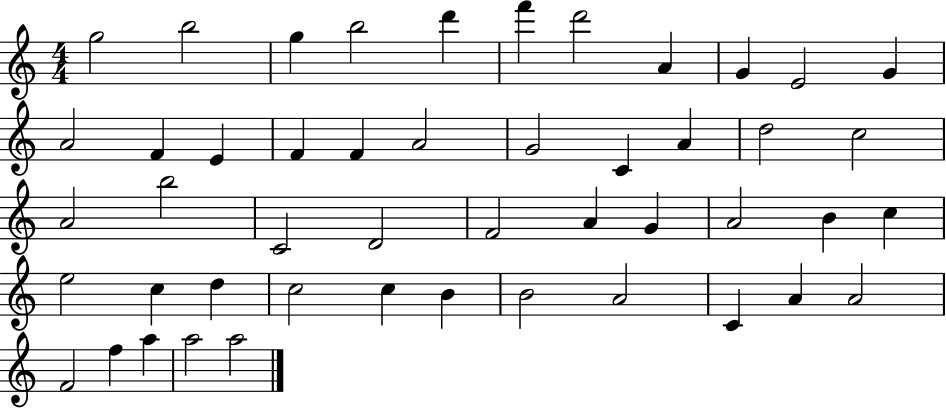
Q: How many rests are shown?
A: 0